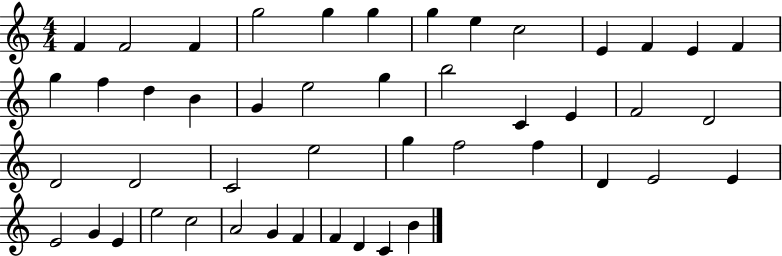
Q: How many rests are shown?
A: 0